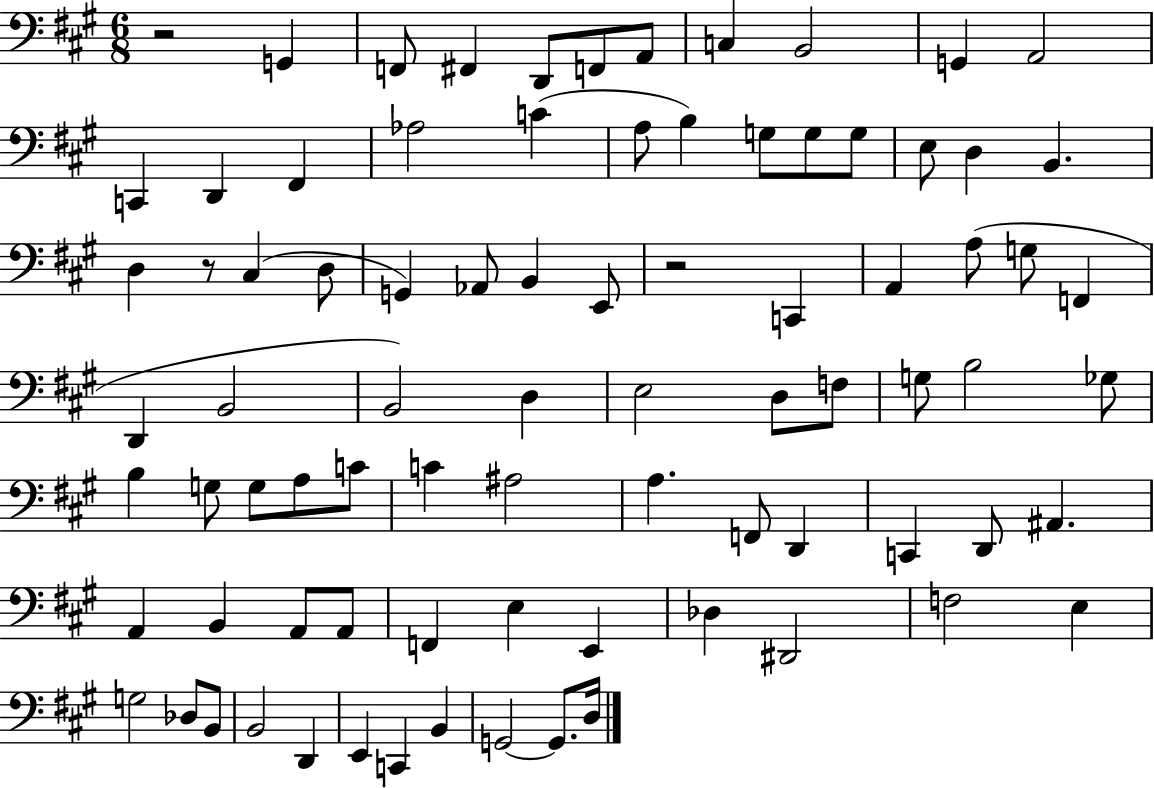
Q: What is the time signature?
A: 6/8